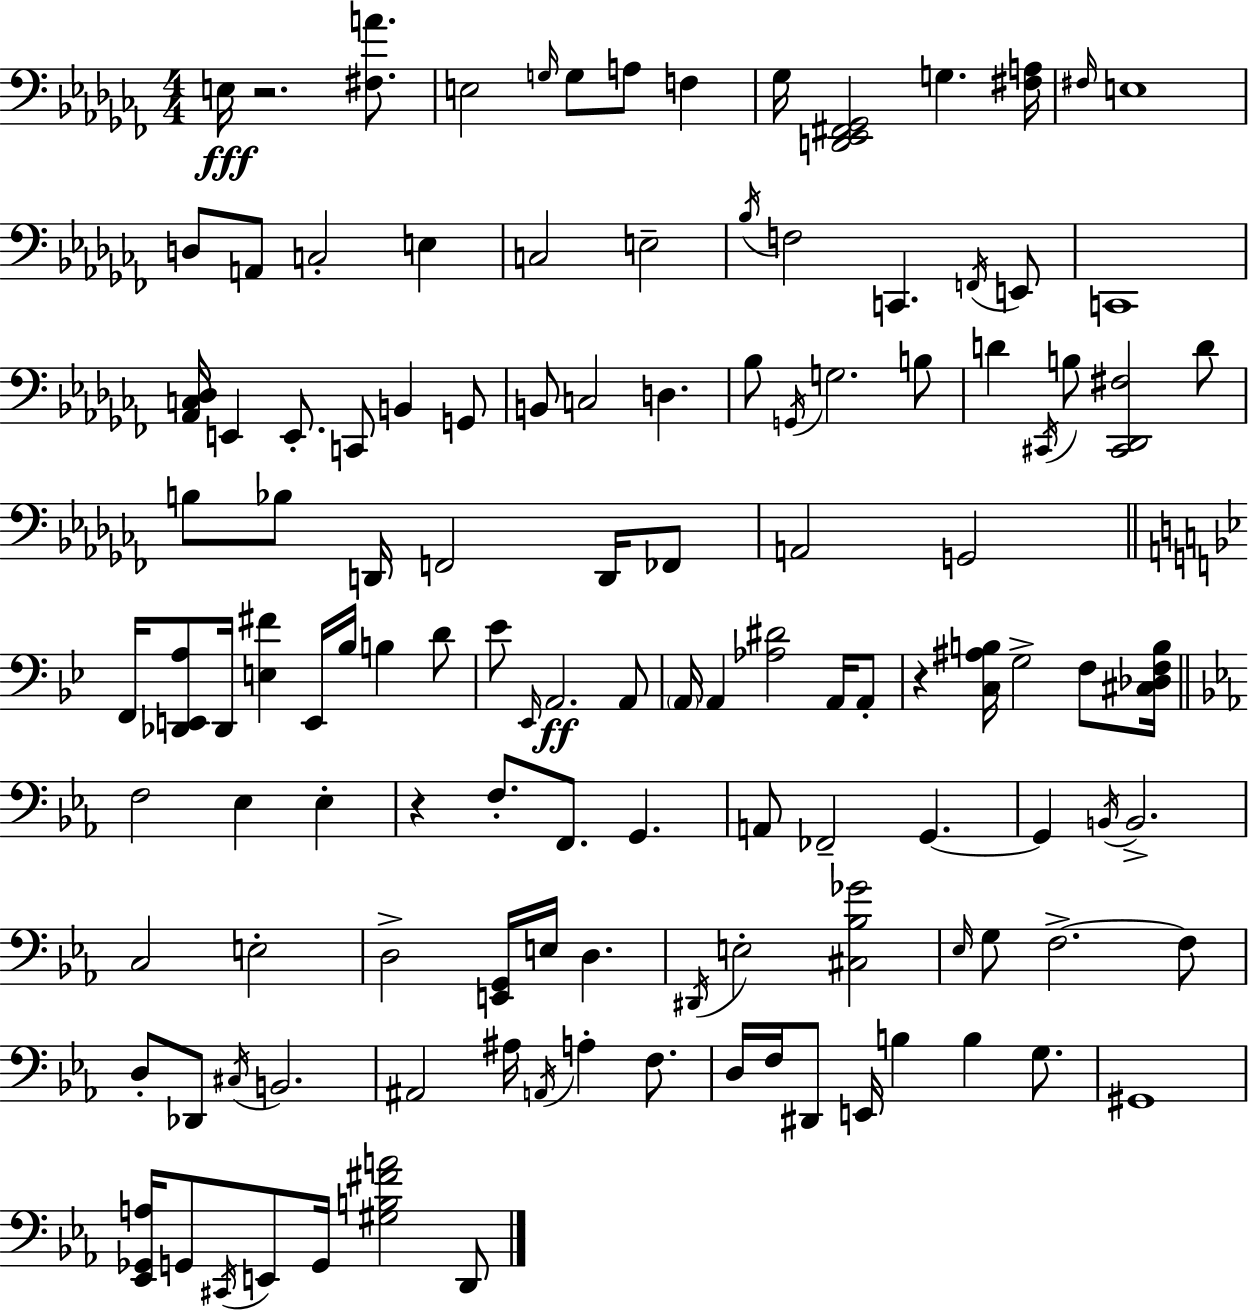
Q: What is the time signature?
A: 4/4